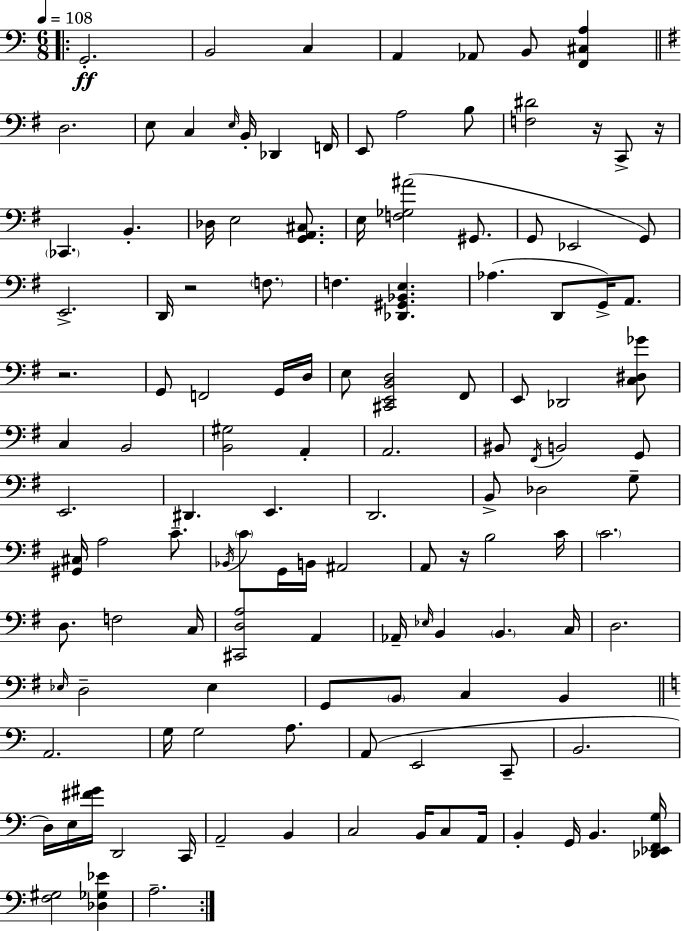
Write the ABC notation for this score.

X:1
T:
M:6/8
L:1/8
Q:1/4=108
K:C clef=bass
|: !ff!.G,,6 | B,,4 C,2 | A,,2 _A,, B,, [F,,^C,=A,]2 ||
K:G clef=bass
D,6 | E, C,2 {E,/2} .B,,/2 _D,,2 =F,,/2 | E,, A,4 B, | [=F,^D]4 z/2 !accent!C,, z/2 |
_C,,3 .B,,3 | _D,/2 E,4 [G,,A,,^C,]3/2 | E,/2 ([=F,_G,^A]4 ^G,,3/2 | G,, _E,,4 G,,) |
!accent!E,,6 | D,,/2 z4 =F,3/2 | =F,3 [_D,,^G,,_B,,E,]3 | (_A,3 D,, !accent!G,,/2) =A,,3/2 |
z6 | G,, =F,,4 G,,/2 D,/2 | E, [^C,,E,,B,,D,]4 F,, | E,, _D,,4 [C,^D,_G] |
C,2 B,,4 | [B,,^G,]4 .A,,2 | A,,6 | ^B,, {/F,,/2} =B,,4 G,, |
E,,6 | ^D,,3 E,,3 | D,,6 | !accent!B,, _D,4 !tenuto!G, |
[^G,,^C,]/2 A,4 !tenuto!=C3/2 | {/_B,,/2} C G,,/2 =B,,/2 ^A,,4 | A,, z/2 B,4 C/2 | C6 |
D,3/2 =F,4 C,/2 | [^C,,D,A,]4 A,,2 | !tenuto!_A,,/2 {_E,/2} B,,2 B,,3 C,/2 | D,6 |
{_E,/2} !tenuto!D,4 _E,2 | G,, B,, C,2 B,,2 ||
K:Am clef=bass
A,,6 | G,/2 G,4 A,3/2 | (A,, E,,4 !tenuto!C,, | B,,6 |
D,/2) E,/2 [^F^G]/2 D,,4 C,,/2 | !tenuto!A,,4 B,,2 | C,4 B,,/2 C, A,,/2 | .B,,2 G,,/2 B,,3 [_D,,_E,,F,,G,]/2 |
[F,^G,]4 [_D,_G,_E]2 | !tenuto!A,6 :|